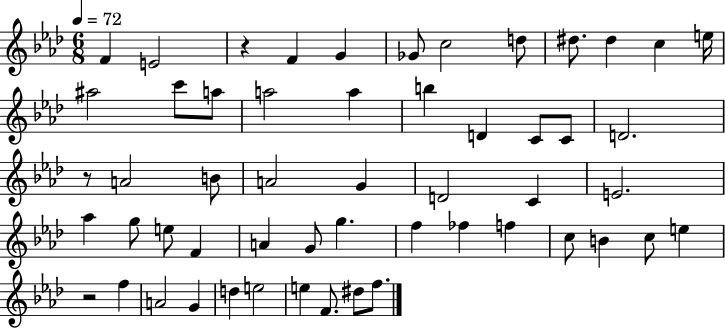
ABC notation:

X:1
T:
M:6/8
L:1/8
Q:1/4=72
K:Ab
F2 =E4 | z2 F2 G2 | _G c4 =d | ^d3/2 ^d2 c2 =e/2 |
^a4 c' =a | =a4 =a2 | =b2 =D2 C C | =D6 |
z =A4 =B | =A4 G2 | =D4 C2 | =E6 |
a2 g =e F2 | =A2 G g3 | f2 _f2 =f2 | c =B2 c =e2 |
z4 f2 | =A4 G2 | =d2 =e4 | =e2 F3/2 ^d f3/2 |]